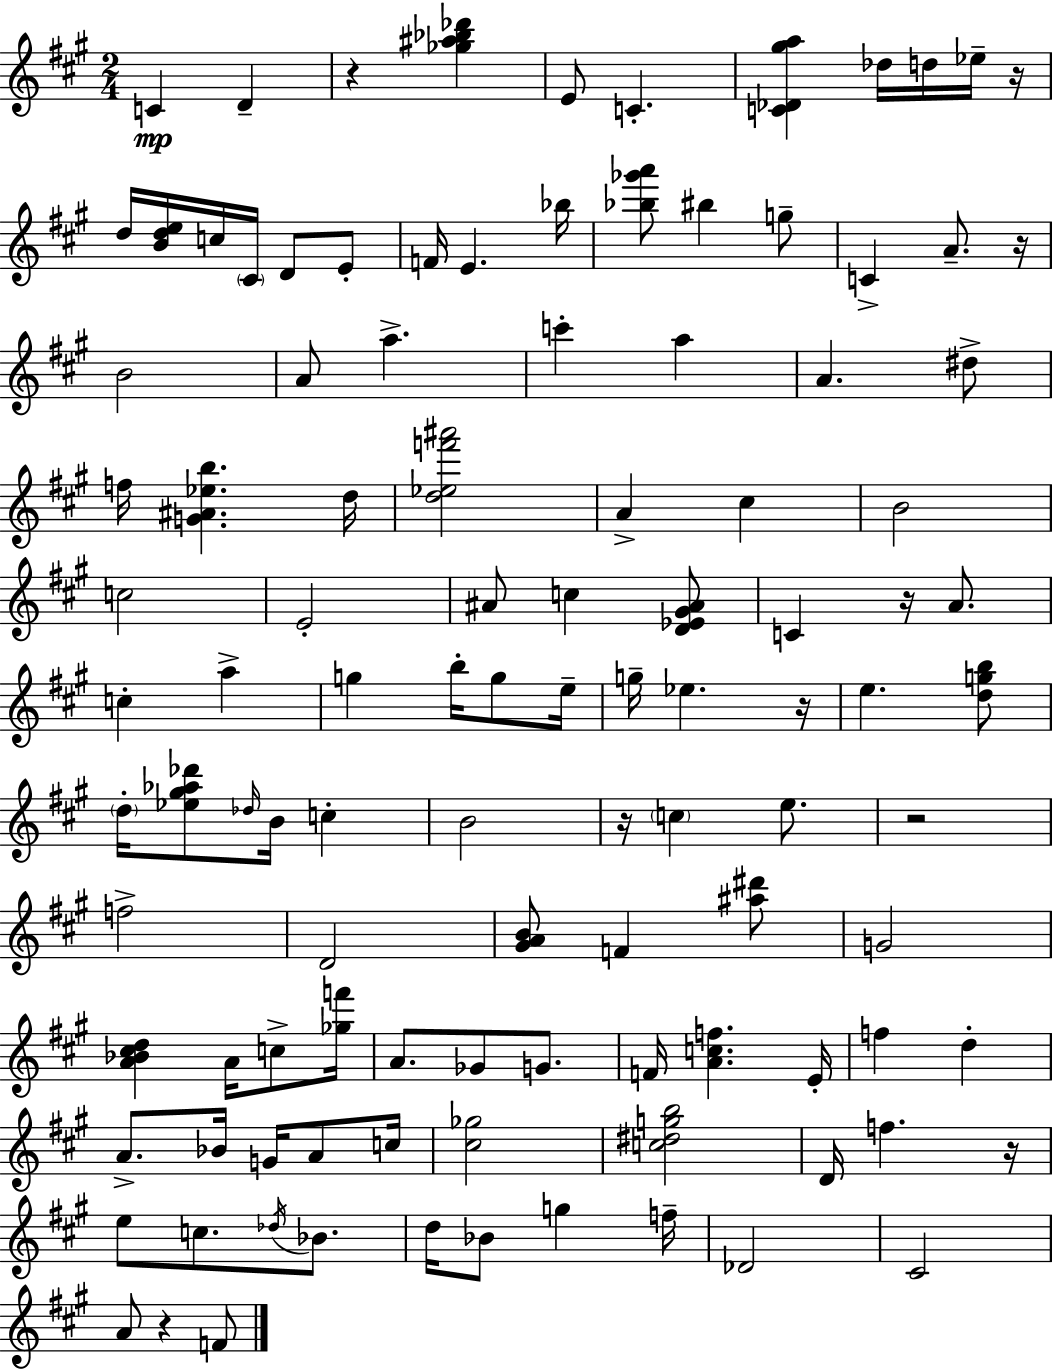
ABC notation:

X:1
T:
M:2/4
L:1/8
K:A
!mp!=C2 !tenuto!D2 | z2 [_g^a_b_d']2 | E .=C3 | [=C_Dga]2 _d/2 =d/2 !tenuto!_e/2 z/2 |
d/2 [Bde]/2 =c/2 ^C/2 D .E | =F/2 E3 _b/2 | [_b_g'a'] ^b2 !tenuto!=g | !accent!=C2 !tenuto!A3/2 z/2 |
B4 | A !accent!a3 | .=c'2 a2 | A3 !accent!^d |
=f/2 [=G^A_eb]3 d/2 | [d_e=f'^a']4 | !accent!A2 c2 | B4 |
=c4 | .E4 | ^A =c2 [D_EG^A] | =C2 z/2 A3/2 |
.=c2 !accent!a2 | =g2 .b/2 =g !tenuto!e/2 | !tenuto!=g/2 _e3 z/2 | e3 [d=gb] |
.d/2 [_eg_a_d'] {_d/2} B/2 .=c2 | B4 | z/2 =c2 e3/2 | z4 |
!accent!=f4 | D4 | [GAB] =F2 [^a^d'] | =G4 |
[A_Bcd]2 A/2 !accent!=c [_g=f']/2 | A3/2 _G =G3/2 | =F/2 [A=c=f]3 .E/2 | =f2 .d2 |
!accent!A3/2 _B/2 =G/2 A =c/2 | [c_g]4 | [=c^d=gb]4 | D/2 =f3 z/2 |
e =c3/2 {/_d/2} _B3/2 | d/2 _B =g2 !tenuto!=f/2 | _D4 | C4 |
A z2 =F |]